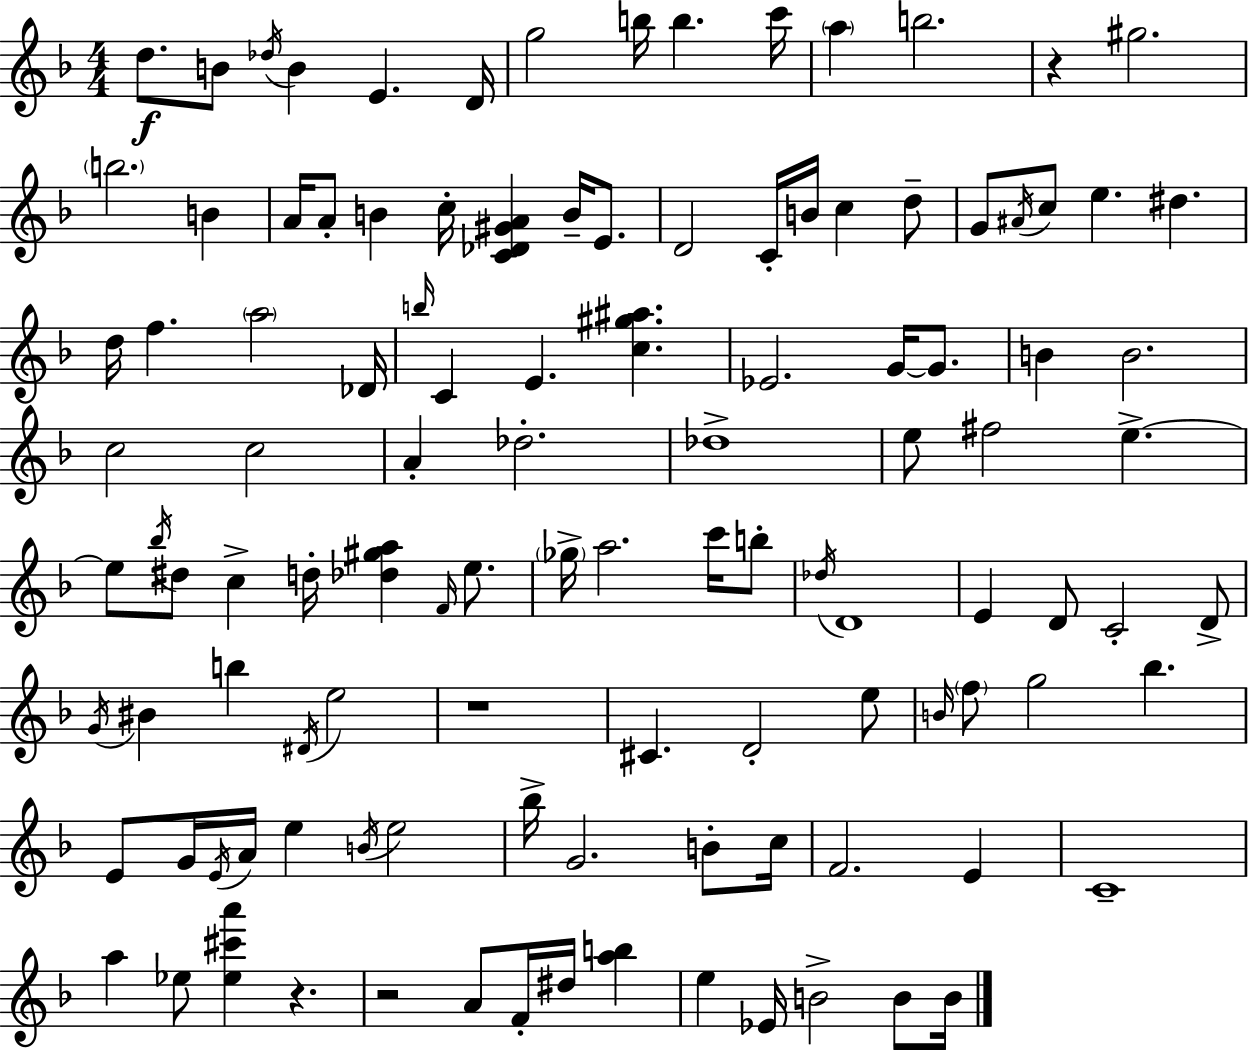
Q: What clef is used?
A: treble